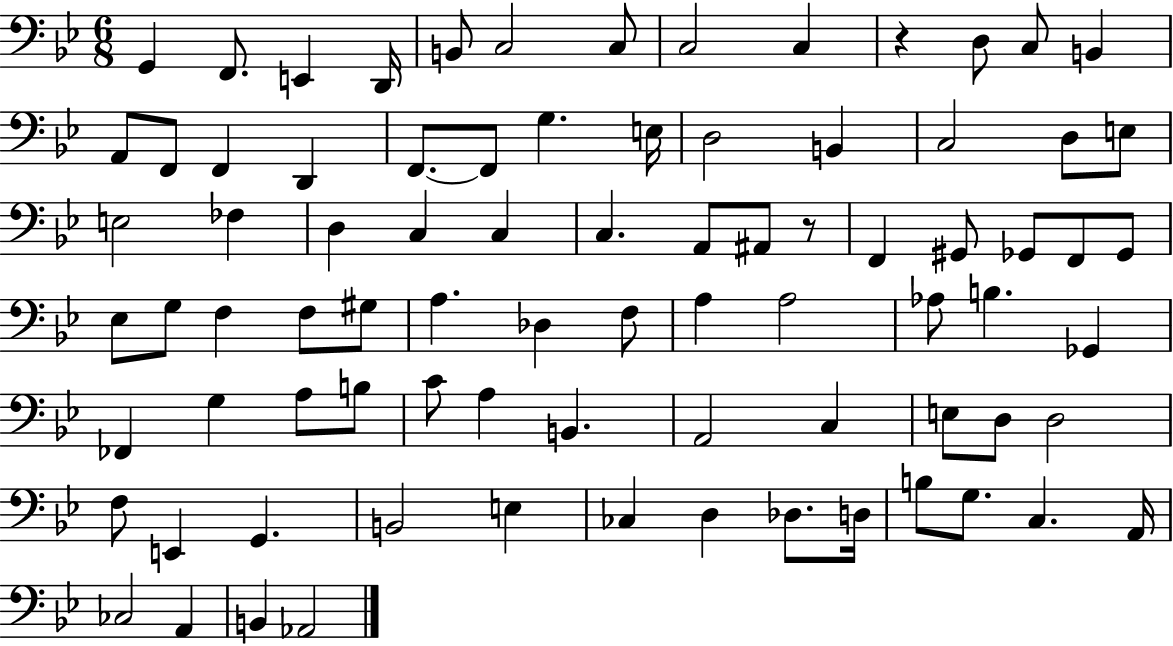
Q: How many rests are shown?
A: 2